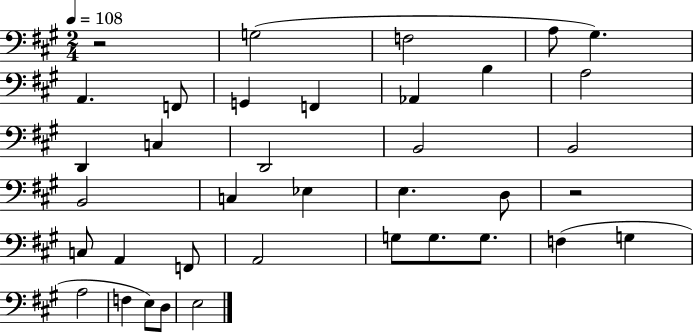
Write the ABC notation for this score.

X:1
T:
M:2/4
L:1/8
Q:1/4=108
K:A clef=bass
z4 | (=G,4 | =F,4 | A, G,3) |
A,,3 =F,, | =G,,2 =F,,2 | _A,,2 B,2 | A,4 |
D,,2 =C,2 | D,,4 | B,,4 | B,,4 |
B,,4 | =C,2 _E,2 | E,3 D, | z4 |
=C, A,,2 =F,, | A,,4 | =G, =G,3/2 =G,3/2 | (=F,2 =G,2 |
A,4 | =F,2 E,) D, | E,4 |]